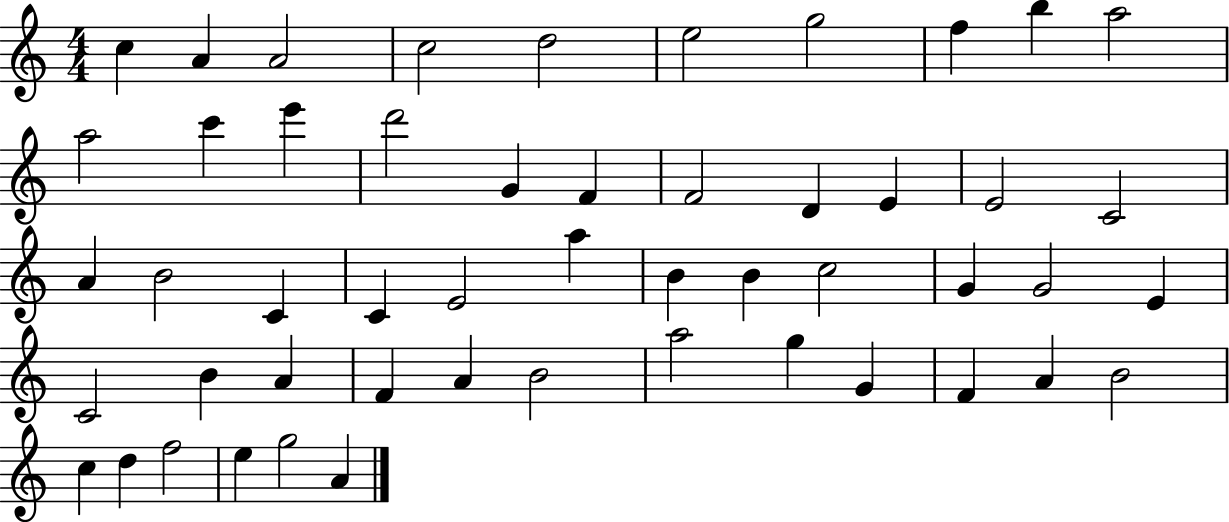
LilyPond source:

{
  \clef treble
  \numericTimeSignature
  \time 4/4
  \key c \major
  c''4 a'4 a'2 | c''2 d''2 | e''2 g''2 | f''4 b''4 a''2 | \break a''2 c'''4 e'''4 | d'''2 g'4 f'4 | f'2 d'4 e'4 | e'2 c'2 | \break a'4 b'2 c'4 | c'4 e'2 a''4 | b'4 b'4 c''2 | g'4 g'2 e'4 | \break c'2 b'4 a'4 | f'4 a'4 b'2 | a''2 g''4 g'4 | f'4 a'4 b'2 | \break c''4 d''4 f''2 | e''4 g''2 a'4 | \bar "|."
}